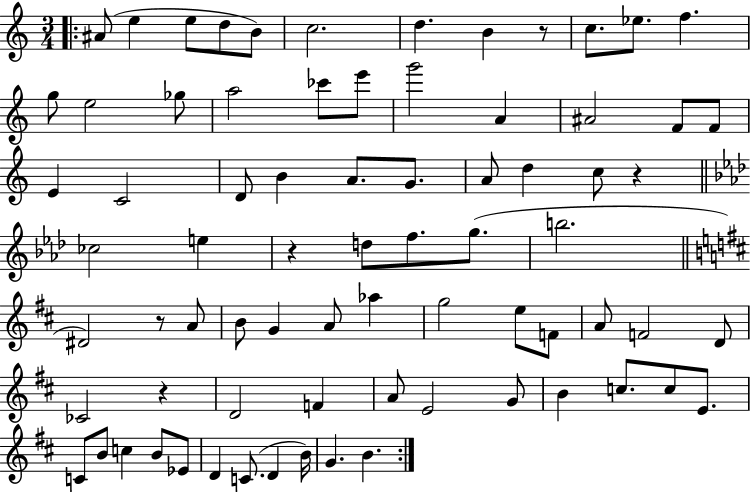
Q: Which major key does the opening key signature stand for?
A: C major